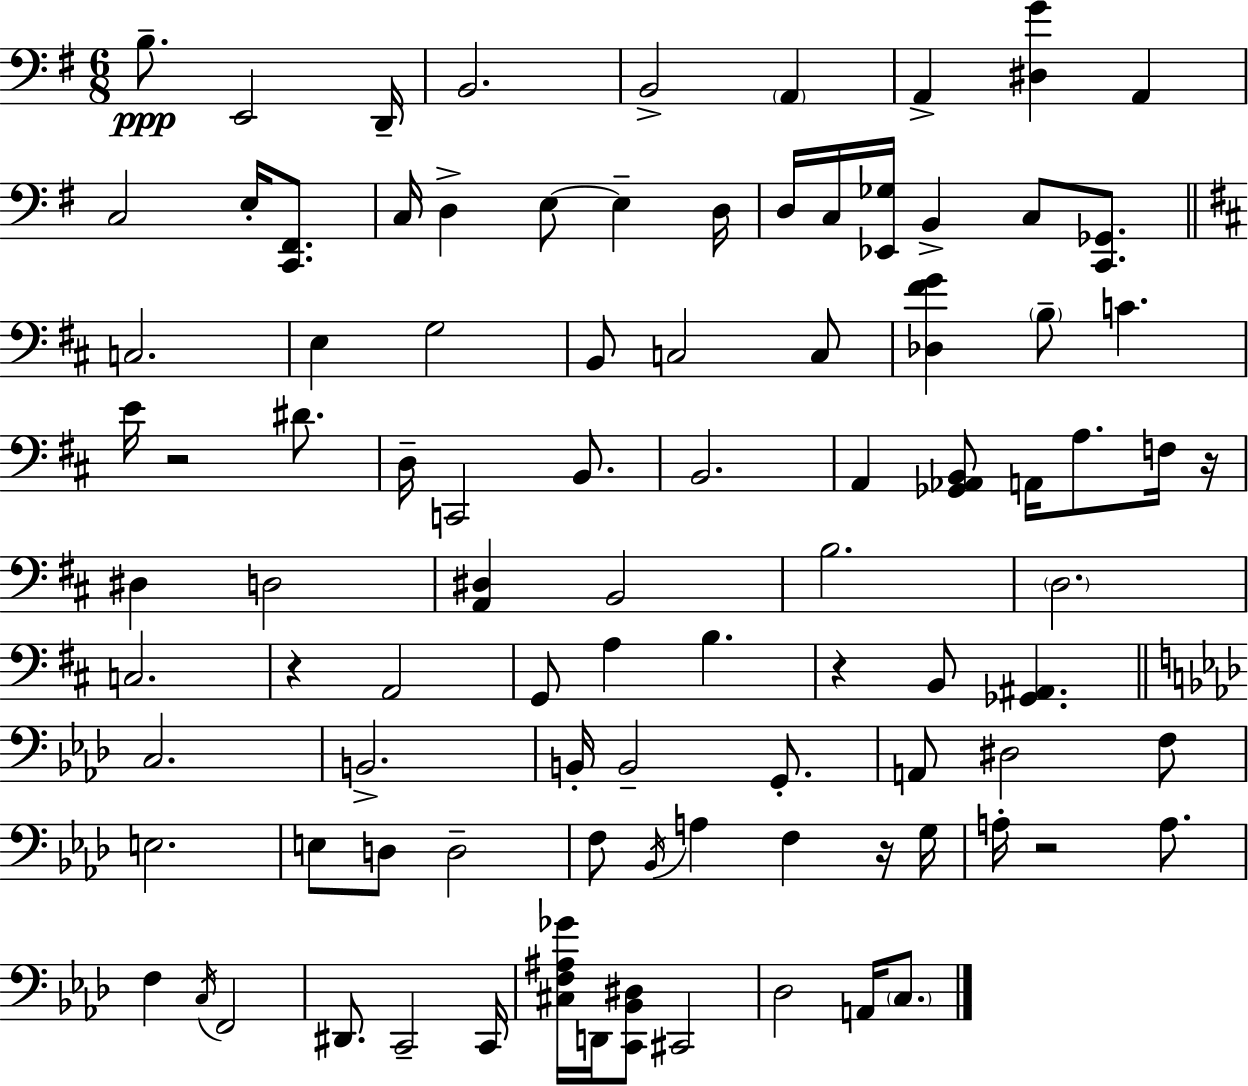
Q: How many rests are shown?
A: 6